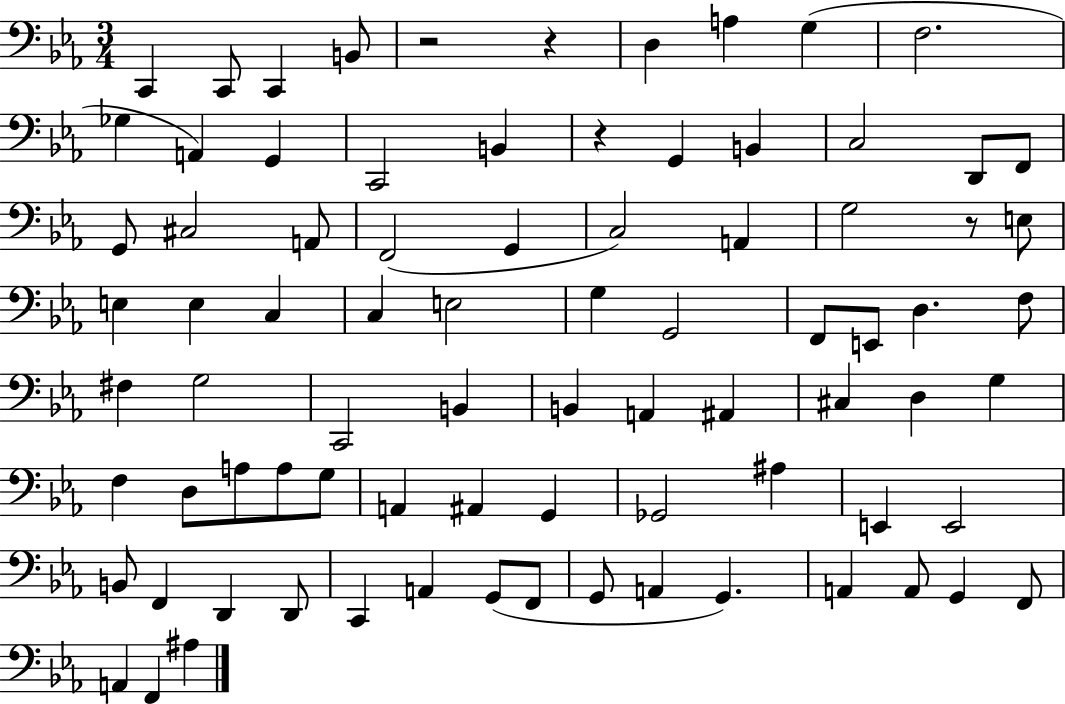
X:1
T:
M:3/4
L:1/8
K:Eb clef=bass
C,,2 C,, C,,2 =B,, | z4 z2 | D,2 =A,2 (G,2 | F,6 |
_G,2 =A,,2) =G,,2 | C,,4 =B,,2 | z2 G,,2 =B,,2 | C,4 D,, F,, |
G,, ^C,4 =A,, | (F,,4 G,,2 | C,4) =A,,2 | G,4 z =E, |
=E,2 =E,2 C,2 | C,2 =E,4 | G,2 G,,4 | F,, =E,, D,3 F, |
^F,2 G,4 | C,,4 =B,,2 | =B,,2 =A,,2 ^A,,2 | ^C,2 D,2 G,2 |
F,2 D, =A, =A, G, | =A,,2 ^A,,2 G,,2 | _G,,4 ^A,2 | =E,,2 =E,,4 |
=B,, F,,2 D,,2 D,, | C,,2 =A,,2 (G,, F,, | G,, =A,,2 G,,3) | =A,,2 =A,, G,,2 F,, |
=A,,2 F,,2 ^A,2 |]